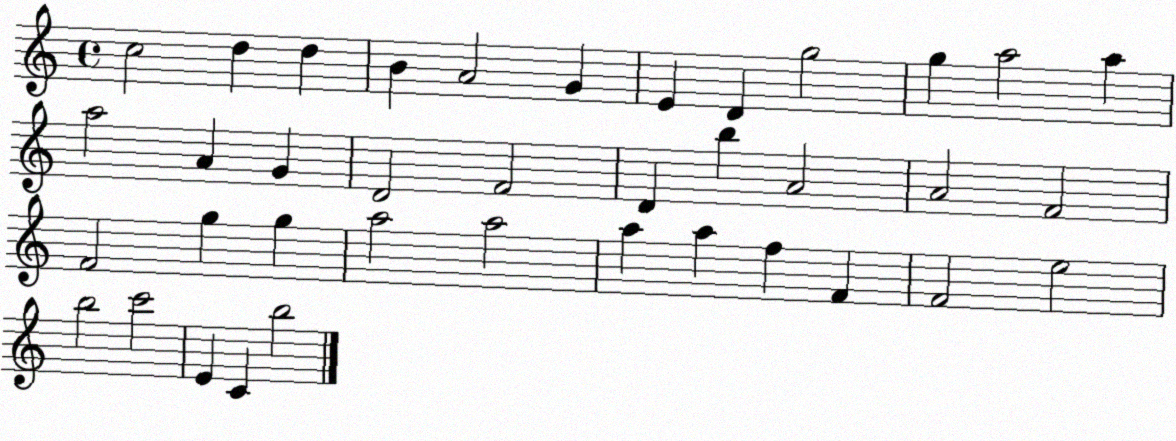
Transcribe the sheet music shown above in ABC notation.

X:1
T:
M:C
L:1/8
K:C
c4 d2 d2 | B2 A4 G2 | E2 D2 g4 | g2 a4 a2 |
a4 A2 G2 | D4 F4 | D2 b2 A4 | A4 F4 |
F4 g2 g2 | a4 a4 | a2 a2 f2 F2 | F4 e4 |
b4 c'4 | E2 C2 b4 |]